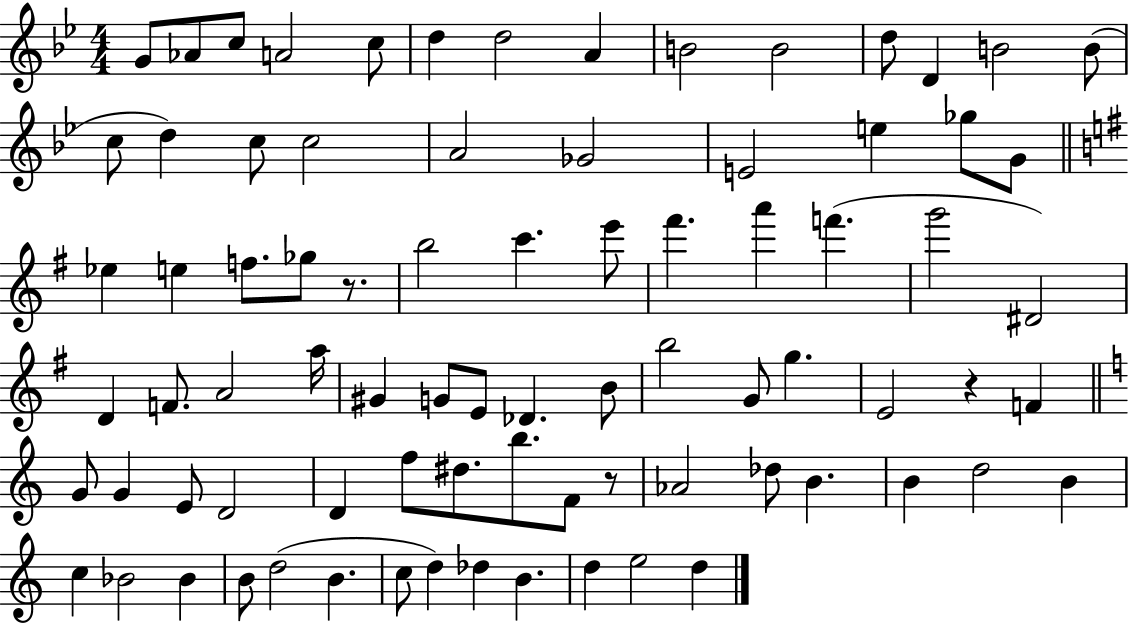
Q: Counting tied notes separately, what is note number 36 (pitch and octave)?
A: D#4